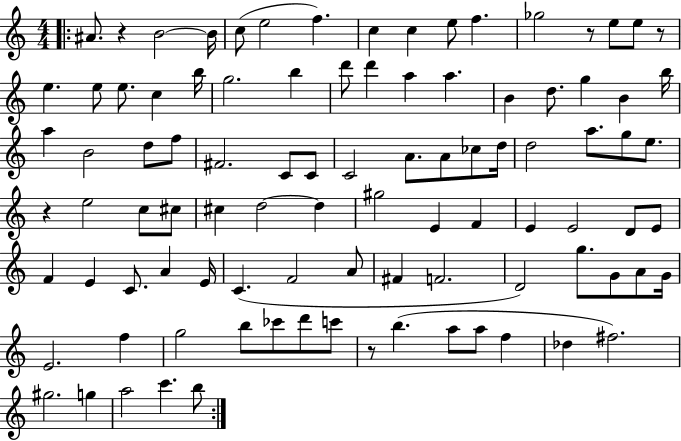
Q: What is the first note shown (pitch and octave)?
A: A#4